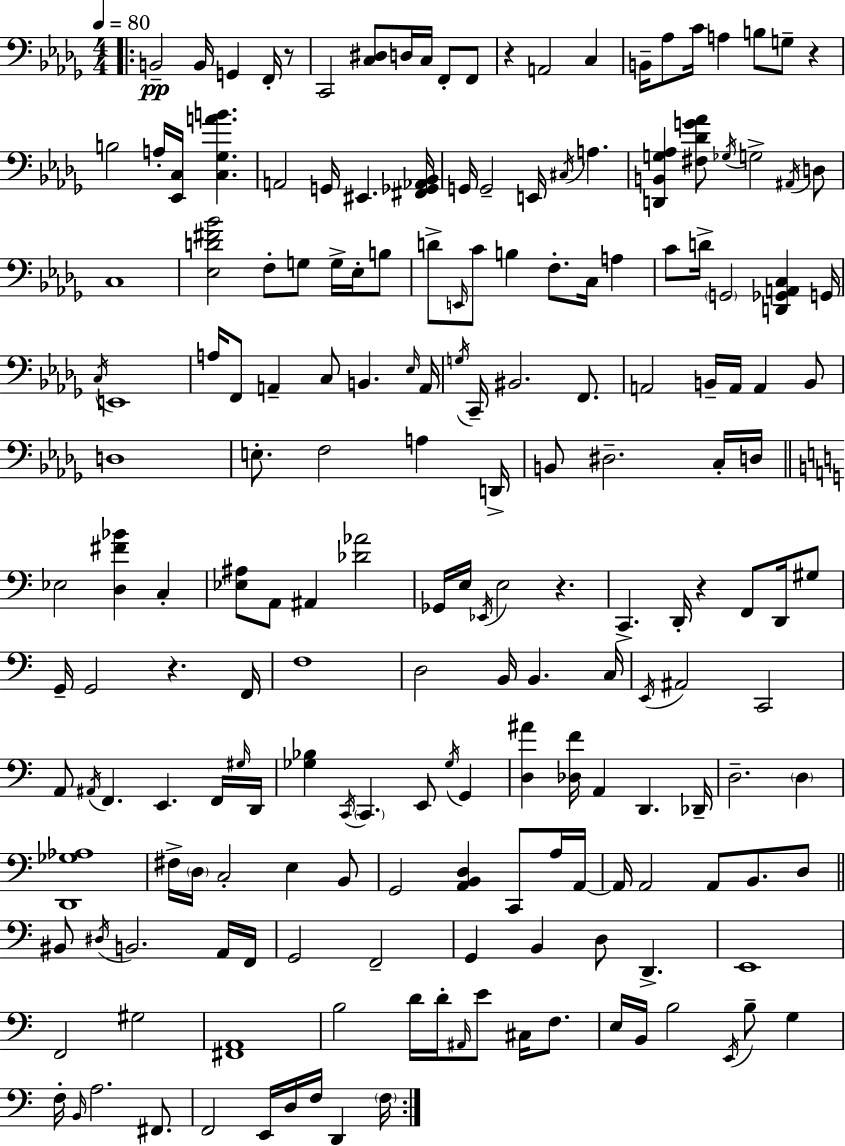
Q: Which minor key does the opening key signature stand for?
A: Bb minor